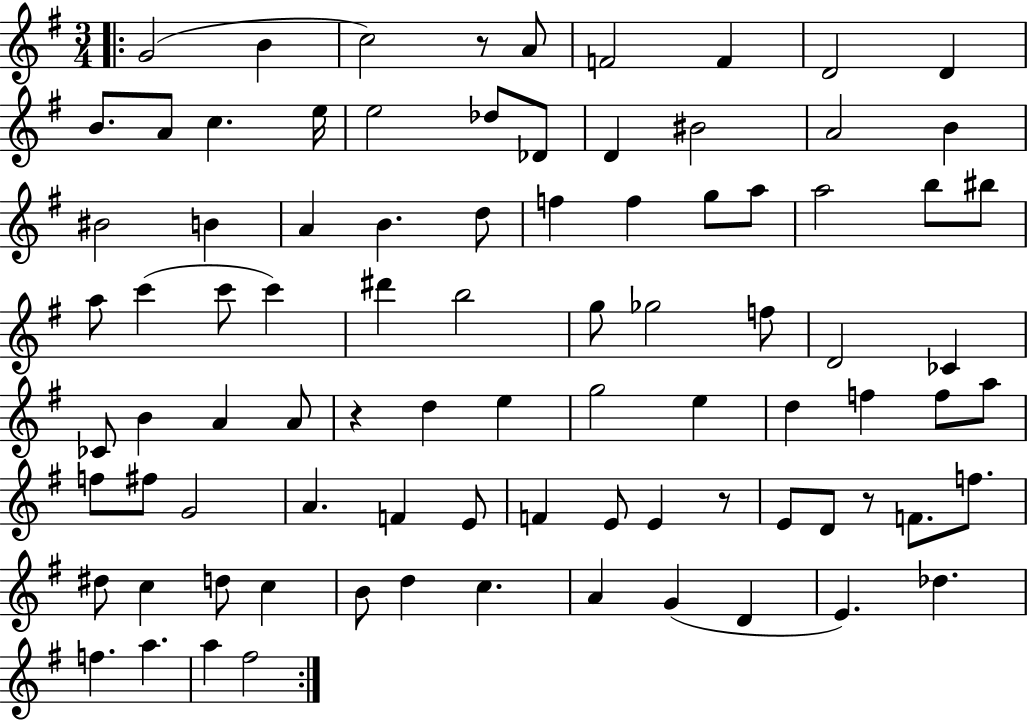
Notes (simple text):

G4/h B4/q C5/h R/e A4/e F4/h F4/q D4/h D4/q B4/e. A4/e C5/q. E5/s E5/h Db5/e Db4/e D4/q B#4/h A4/h B4/q B#4/h B4/q A4/q B4/q. D5/e F5/q F5/q G5/e A5/e A5/h B5/e B#5/e A5/e C6/q C6/e C6/q D#6/q B5/h G5/e Gb5/h F5/e D4/h Cb4/q Cb4/e B4/q A4/q A4/e R/q D5/q E5/q G5/h E5/q D5/q F5/q F5/e A5/e F5/e F#5/e G4/h A4/q. F4/q E4/e F4/q E4/e E4/q R/e E4/e D4/e R/e F4/e. F5/e. D#5/e C5/q D5/e C5/q B4/e D5/q C5/q. A4/q G4/q D4/q E4/q. Db5/q. F5/q. A5/q. A5/q F#5/h